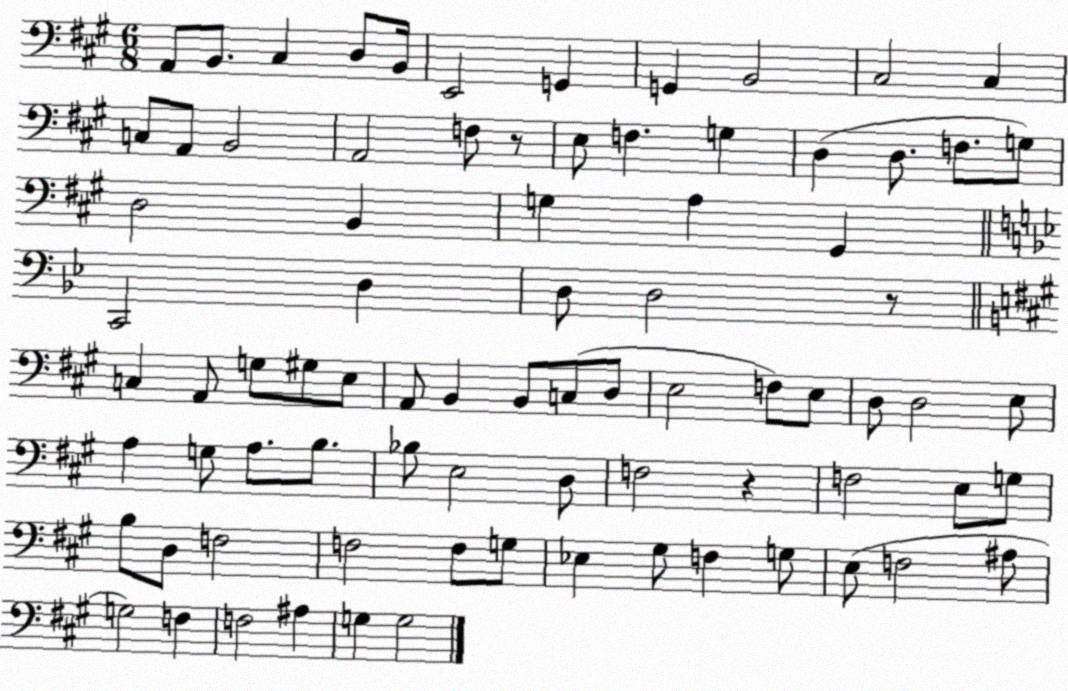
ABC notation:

X:1
T:
M:6/8
L:1/8
K:A clef=bass
A,, B,,3/2 C,2 D, B,,/2 | E,,4 =G,,2 | =G,,2 B,,4 | C,4 C,2 |
=C, A,, B,,4 | A,,4 =F, z | E, =F,3 =G,2 | (D,2 D,3/2 =F,3/2 =G,) |
D,4 B,,2 | =G,2 A,2 ^G,,2 ||
K:Bb clef=bass
C,,4 D,2 | D, D,4 z ||
K:A clef=bass
=C,2 A,, =G, ^G, E, | A,, B,,2 B,, (=C, D, | E,4 =F,) E, | D, D,4 E, |
A,2 =G, A,3/2 B,3/2 | _B, E,4 D, | =F,4 z2 | =F,4 E, =G, |
B, D, =F,4 | =F,4 =F, =G, | _E,2 G, =F,2 =G, | (E, =F,4 ^A, |
=G,4) =F,2 | =F,4 ^A,2 | =G,2 =G,4 |]